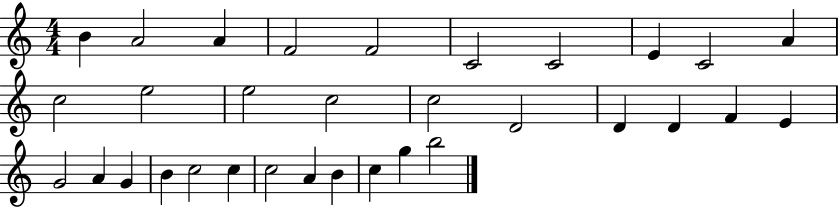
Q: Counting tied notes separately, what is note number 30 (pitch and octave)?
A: C5